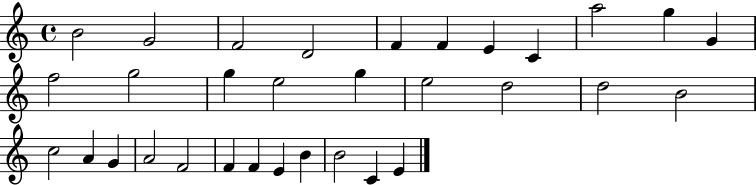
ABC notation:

X:1
T:
M:C
L:1/8
K:C
B4 G4 | F4 D4 | F2 F2 E2 C2 | a4 g2 G2 |
f4 g4 | g2 e4 g2 | e4 d4 | d4 B4 |
c4 A2 G2 | A4 F4 | F2 F2 E2 B2 | B4 C2 E2 |]